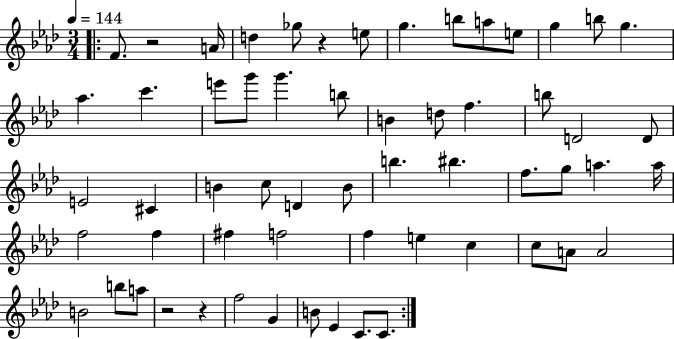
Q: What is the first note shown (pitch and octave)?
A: F4